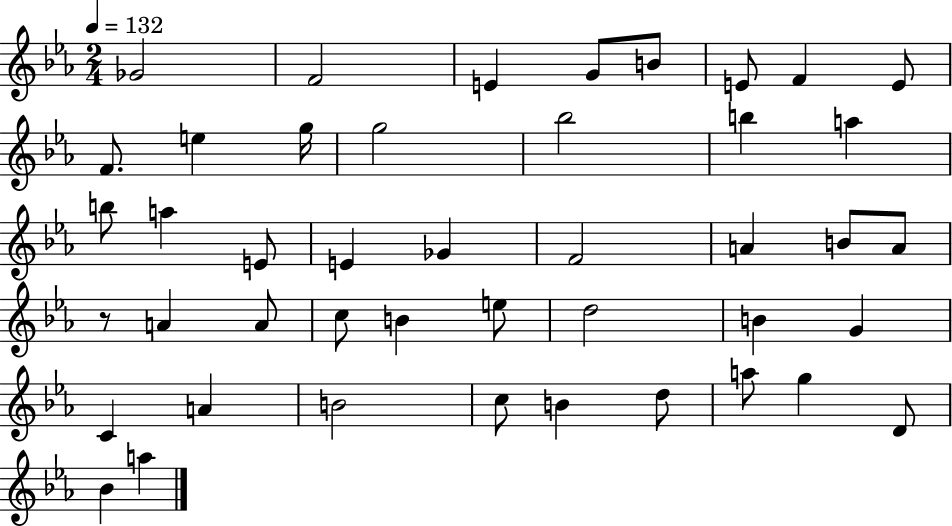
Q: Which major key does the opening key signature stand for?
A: Eb major